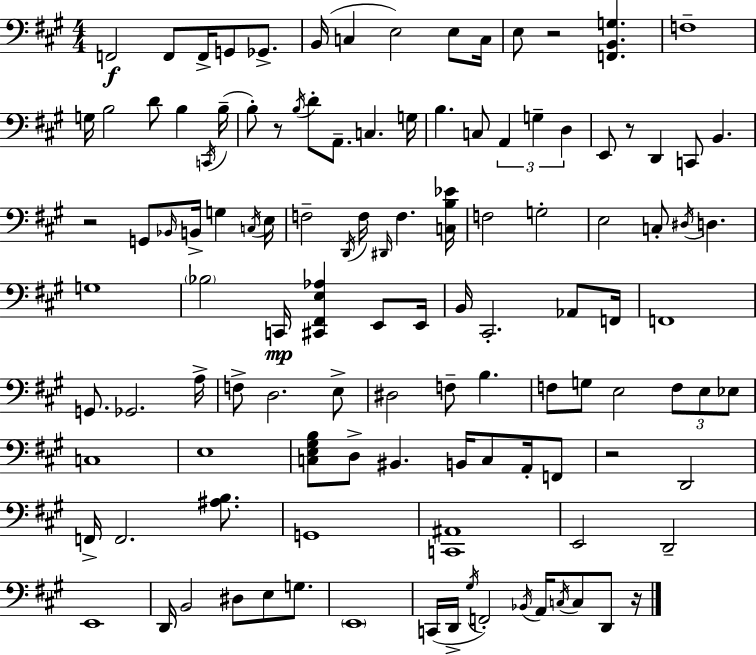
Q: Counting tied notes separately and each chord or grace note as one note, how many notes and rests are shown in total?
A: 117